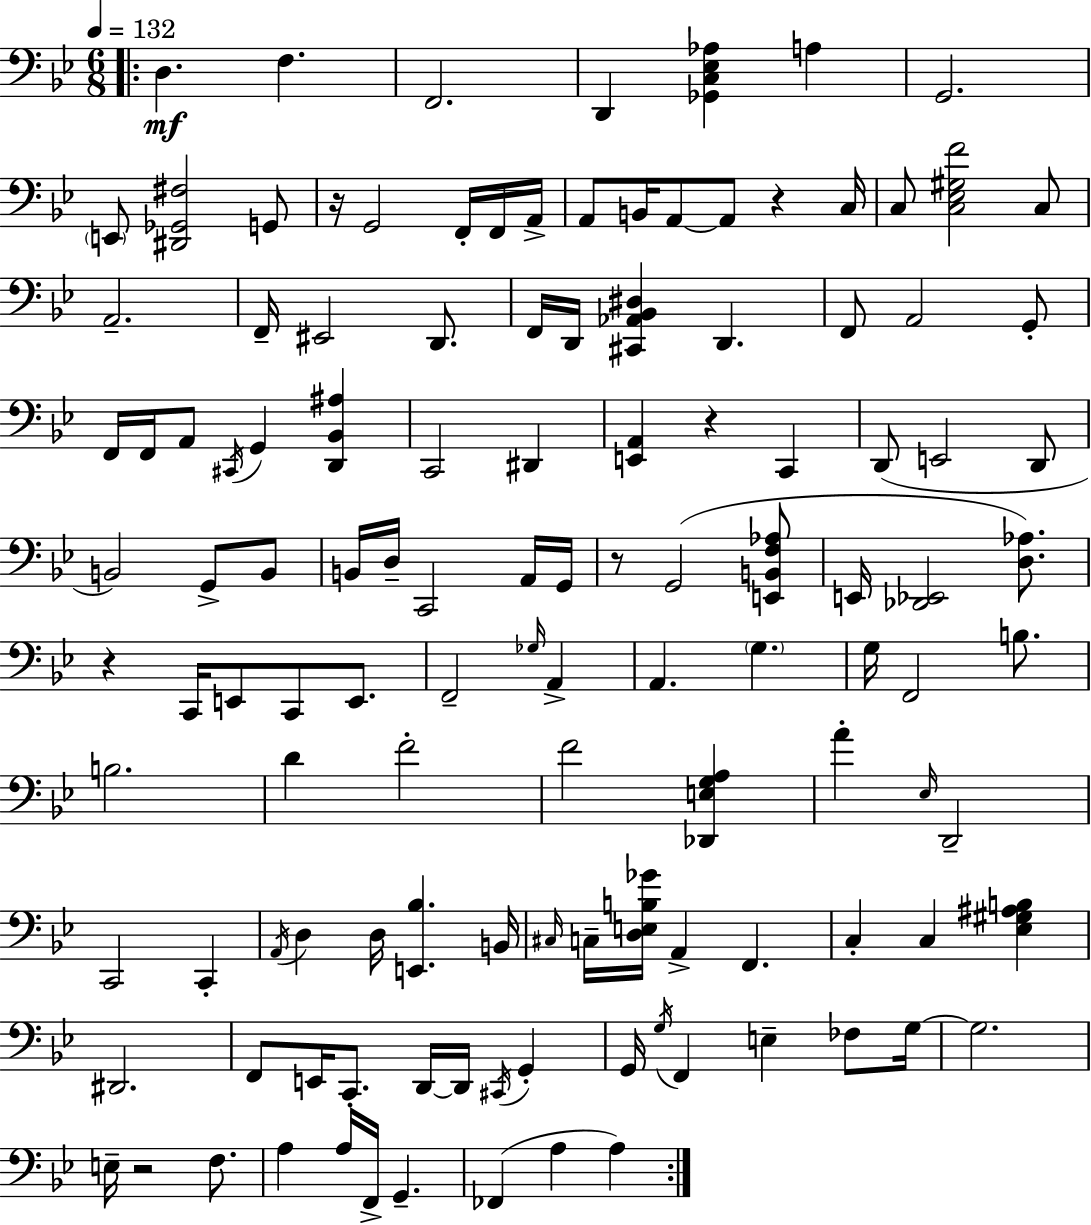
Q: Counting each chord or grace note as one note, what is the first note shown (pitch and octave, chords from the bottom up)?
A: D3